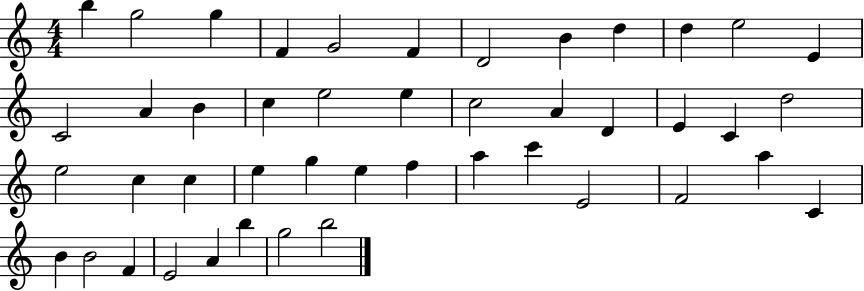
B5/q G5/h G5/q F4/q G4/h F4/q D4/h B4/q D5/q D5/q E5/h E4/q C4/h A4/q B4/q C5/q E5/h E5/q C5/h A4/q D4/q E4/q C4/q D5/h E5/h C5/q C5/q E5/q G5/q E5/q F5/q A5/q C6/q E4/h F4/h A5/q C4/q B4/q B4/h F4/q E4/h A4/q B5/q G5/h B5/h